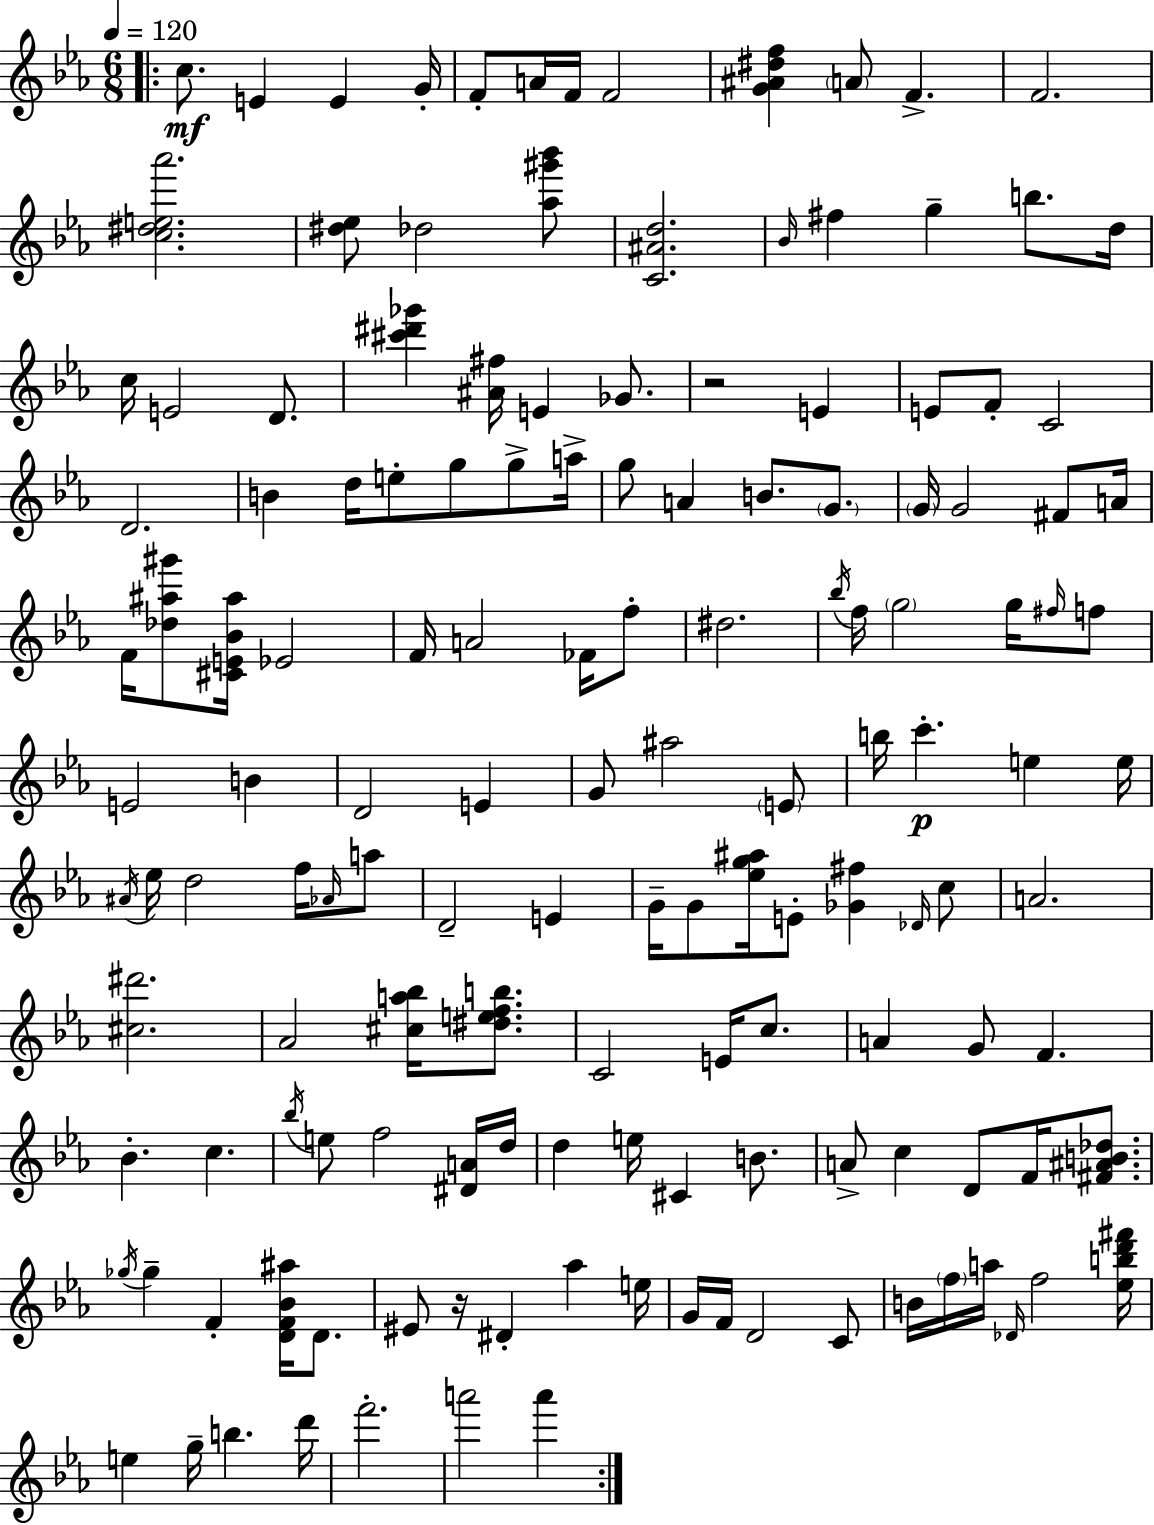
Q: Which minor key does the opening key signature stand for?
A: C minor